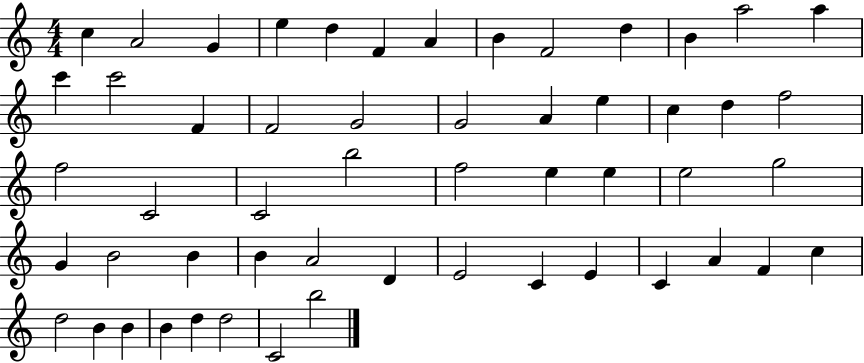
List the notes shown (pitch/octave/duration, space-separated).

C5/q A4/h G4/q E5/q D5/q F4/q A4/q B4/q F4/h D5/q B4/q A5/h A5/q C6/q C6/h F4/q F4/h G4/h G4/h A4/q E5/q C5/q D5/q F5/h F5/h C4/h C4/h B5/h F5/h E5/q E5/q E5/h G5/h G4/q B4/h B4/q B4/q A4/h D4/q E4/h C4/q E4/q C4/q A4/q F4/q C5/q D5/h B4/q B4/q B4/q D5/q D5/h C4/h B5/h